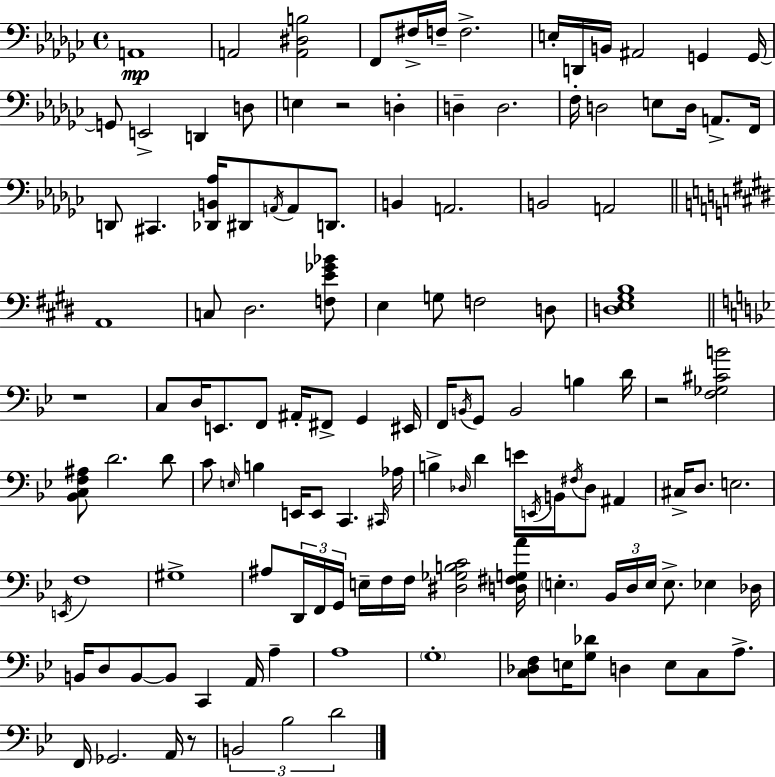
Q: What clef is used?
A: bass